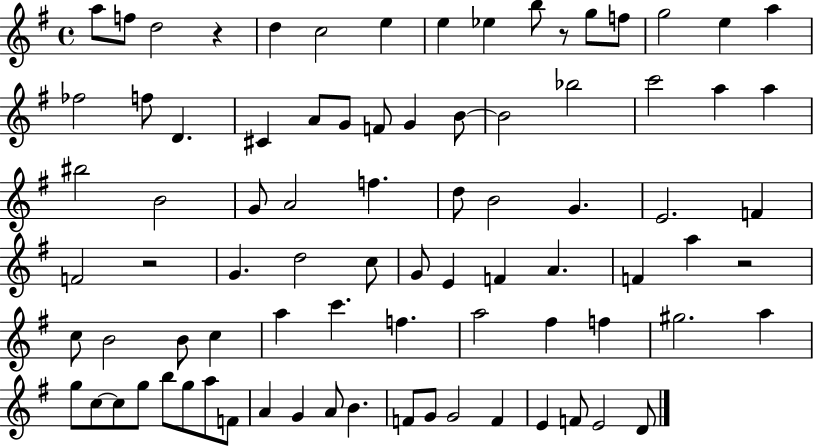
X:1
T:
M:C
L:1/8
K:G
a =f d4 z2 | d2 c4 e2 | e2 _e2 b z g =f | g4 e2 a2 |
_f4 =f D3 | ^C2 A G =F G2 B- | B4 _b4 | c'4 a2 a2 |
^b4 =B4 | G A4 =f3 | d B4 G3 | E6 =F2 |
=F4 z4 | G3 d4 c | G E2 =F2 A3 | =F2 a2 z4 |
c B4 B c2 | a2 c'3 =f3 | a4 f2 =f2 | ^g6 a2 |
g c- c g b g a =F | A2 G2 A B3 | =F G G4 =F2 | E2 =F E4 D |]